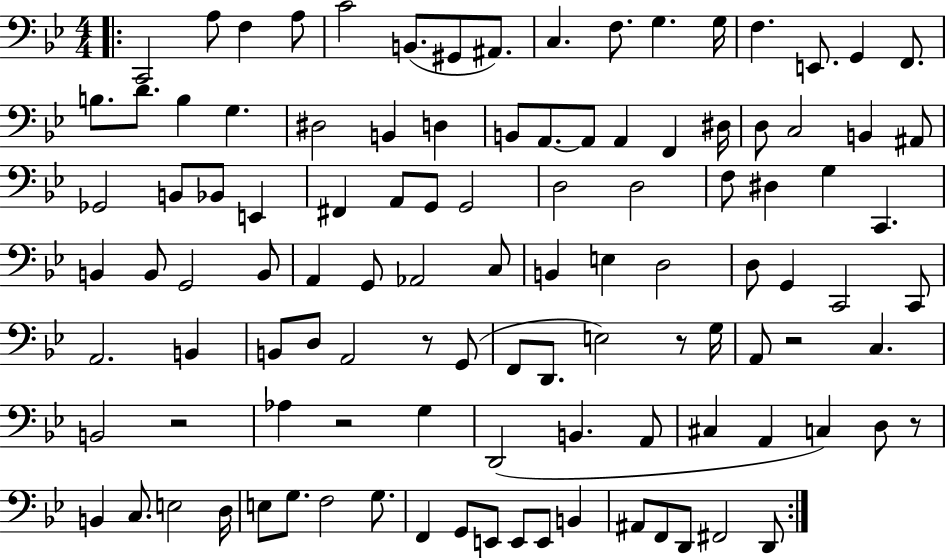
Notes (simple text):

C2/h A3/e F3/q A3/e C4/h B2/e. G#2/e A#2/e. C3/q. F3/e. G3/q. G3/s F3/q. E2/e. G2/q F2/e. B3/e. D4/e. B3/q G3/q. D#3/h B2/q D3/q B2/e A2/e. A2/e A2/q F2/q D#3/s D3/e C3/h B2/q A#2/e Gb2/h B2/e Bb2/e E2/q F#2/q A2/e G2/e G2/h D3/h D3/h F3/e D#3/q G3/q C2/q. B2/q B2/e G2/h B2/e A2/q G2/e Ab2/h C3/e B2/q E3/q D3/h D3/e G2/q C2/h C2/e A2/h. B2/q B2/e D3/e A2/h R/e G2/e F2/e D2/e. E3/h R/e G3/s A2/e R/h C3/q. B2/h R/h Ab3/q R/h G3/q D2/h B2/q. A2/e C#3/q A2/q C3/q D3/e R/e B2/q C3/e. E3/h D3/s E3/e G3/e. F3/h G3/e. F2/q G2/e E2/e E2/e E2/e B2/q A#2/e F2/e D2/e F#2/h D2/e